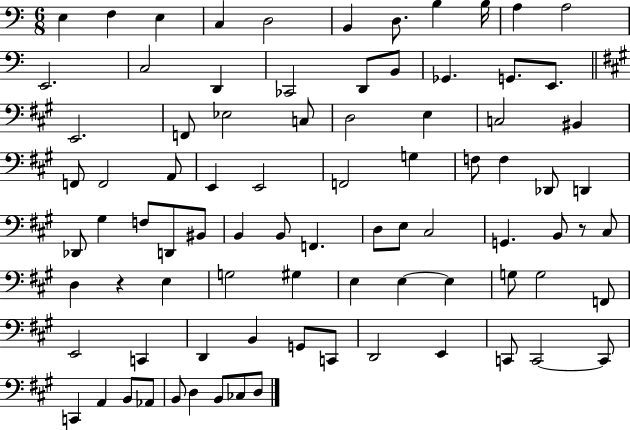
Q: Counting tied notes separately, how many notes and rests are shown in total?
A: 85